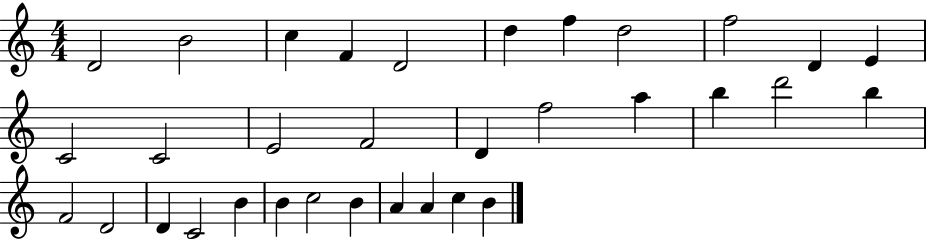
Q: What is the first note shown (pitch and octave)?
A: D4